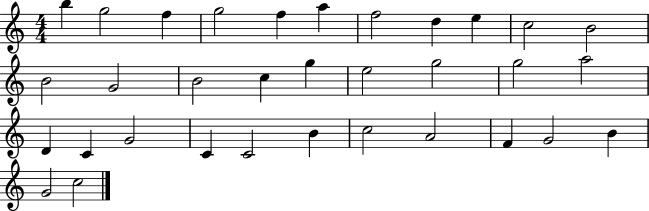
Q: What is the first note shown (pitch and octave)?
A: B5